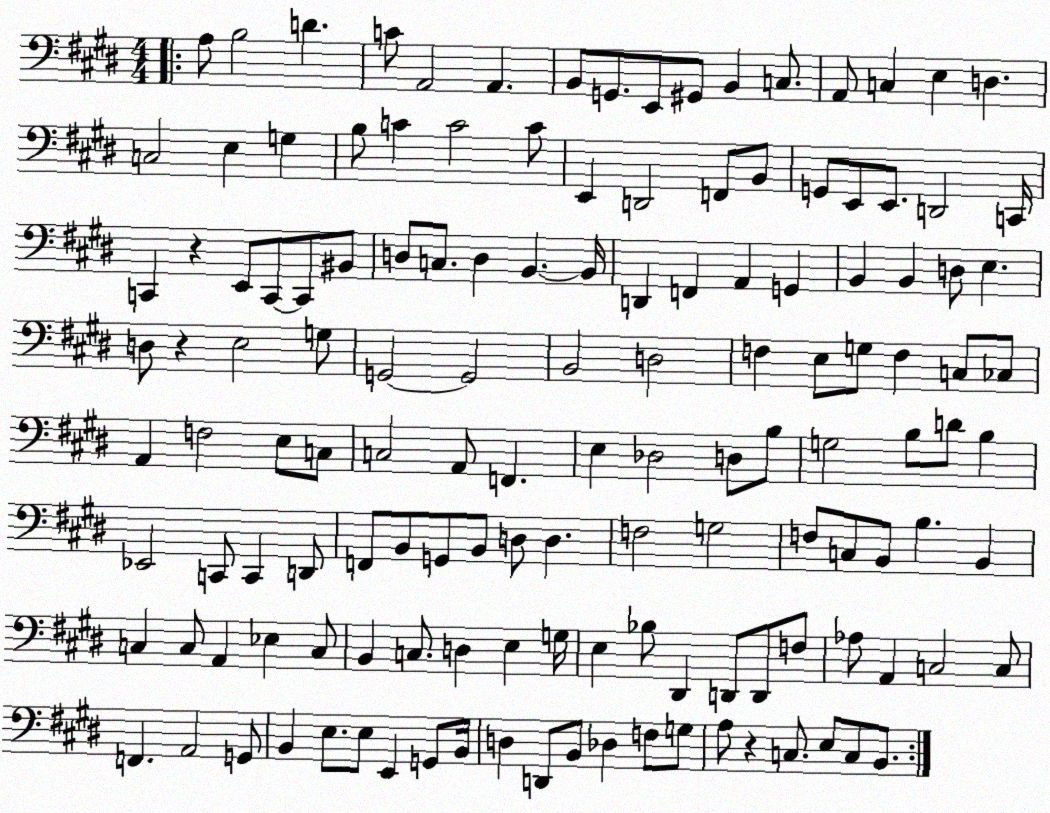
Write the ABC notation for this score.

X:1
T:
M:4/4
L:1/8
K:E clef=bass
|: A, B,4 =D3 | =C A,,4 A,,3 | B,, =G,,3/2 E,, ^G,, B,,2 =C,3/2 | A,, =C,2 E,2 =D,3 |
=C,4 E,2 =G,2 | B, =C2 =C4 =C | E,,2 =D,,4 =F,, B,, | =G,, E,, E,,3/2 =D,,4 =C,,/2 |
=C,,2 z2 E,, =C,,- =C,, ^B,, | =D, =C,3/2 =D,2 B,,3- B,,/2 | =D,,2 =F,,2 A,,2 =G,,2 | B,,2 B,,2 =D, E,3 |
=D, z2 E,4 =G, | =G,,4- =G,,4 | B,,4 =D,4 | =F,2 E, =G, =F,2 =C, _C, |
A,,2 =F,4 E, =C, | =C,4 A,, =F,,3 | E,2 _D,4 =D, B, | =G,4 B, =D B,2 |
_E,,4 =C,, =C,,2 =D,, | =F,, B,, =G,, B,, =D, =D,3 | =F,4 =G,4 | =F, =C, B,, B,3 B,,2 |
=C,2 =C, A,,2 _E,2 =C, | B,,2 =C,3/2 =D,2 E,2 =G,/2 | E,2 _B, D,,2 =D,, =D,, =F, | _A, =A,,2 =C,4 =C, |
=F,,3 A,,4 =G,, | B,,2 E,3/2 E, E,,2 =G,, B,,/2 | =D,2 =D,, B,, _D,2 =F, =G, | A, z2 =C,3/2 E, =C, B,,3/2 :|